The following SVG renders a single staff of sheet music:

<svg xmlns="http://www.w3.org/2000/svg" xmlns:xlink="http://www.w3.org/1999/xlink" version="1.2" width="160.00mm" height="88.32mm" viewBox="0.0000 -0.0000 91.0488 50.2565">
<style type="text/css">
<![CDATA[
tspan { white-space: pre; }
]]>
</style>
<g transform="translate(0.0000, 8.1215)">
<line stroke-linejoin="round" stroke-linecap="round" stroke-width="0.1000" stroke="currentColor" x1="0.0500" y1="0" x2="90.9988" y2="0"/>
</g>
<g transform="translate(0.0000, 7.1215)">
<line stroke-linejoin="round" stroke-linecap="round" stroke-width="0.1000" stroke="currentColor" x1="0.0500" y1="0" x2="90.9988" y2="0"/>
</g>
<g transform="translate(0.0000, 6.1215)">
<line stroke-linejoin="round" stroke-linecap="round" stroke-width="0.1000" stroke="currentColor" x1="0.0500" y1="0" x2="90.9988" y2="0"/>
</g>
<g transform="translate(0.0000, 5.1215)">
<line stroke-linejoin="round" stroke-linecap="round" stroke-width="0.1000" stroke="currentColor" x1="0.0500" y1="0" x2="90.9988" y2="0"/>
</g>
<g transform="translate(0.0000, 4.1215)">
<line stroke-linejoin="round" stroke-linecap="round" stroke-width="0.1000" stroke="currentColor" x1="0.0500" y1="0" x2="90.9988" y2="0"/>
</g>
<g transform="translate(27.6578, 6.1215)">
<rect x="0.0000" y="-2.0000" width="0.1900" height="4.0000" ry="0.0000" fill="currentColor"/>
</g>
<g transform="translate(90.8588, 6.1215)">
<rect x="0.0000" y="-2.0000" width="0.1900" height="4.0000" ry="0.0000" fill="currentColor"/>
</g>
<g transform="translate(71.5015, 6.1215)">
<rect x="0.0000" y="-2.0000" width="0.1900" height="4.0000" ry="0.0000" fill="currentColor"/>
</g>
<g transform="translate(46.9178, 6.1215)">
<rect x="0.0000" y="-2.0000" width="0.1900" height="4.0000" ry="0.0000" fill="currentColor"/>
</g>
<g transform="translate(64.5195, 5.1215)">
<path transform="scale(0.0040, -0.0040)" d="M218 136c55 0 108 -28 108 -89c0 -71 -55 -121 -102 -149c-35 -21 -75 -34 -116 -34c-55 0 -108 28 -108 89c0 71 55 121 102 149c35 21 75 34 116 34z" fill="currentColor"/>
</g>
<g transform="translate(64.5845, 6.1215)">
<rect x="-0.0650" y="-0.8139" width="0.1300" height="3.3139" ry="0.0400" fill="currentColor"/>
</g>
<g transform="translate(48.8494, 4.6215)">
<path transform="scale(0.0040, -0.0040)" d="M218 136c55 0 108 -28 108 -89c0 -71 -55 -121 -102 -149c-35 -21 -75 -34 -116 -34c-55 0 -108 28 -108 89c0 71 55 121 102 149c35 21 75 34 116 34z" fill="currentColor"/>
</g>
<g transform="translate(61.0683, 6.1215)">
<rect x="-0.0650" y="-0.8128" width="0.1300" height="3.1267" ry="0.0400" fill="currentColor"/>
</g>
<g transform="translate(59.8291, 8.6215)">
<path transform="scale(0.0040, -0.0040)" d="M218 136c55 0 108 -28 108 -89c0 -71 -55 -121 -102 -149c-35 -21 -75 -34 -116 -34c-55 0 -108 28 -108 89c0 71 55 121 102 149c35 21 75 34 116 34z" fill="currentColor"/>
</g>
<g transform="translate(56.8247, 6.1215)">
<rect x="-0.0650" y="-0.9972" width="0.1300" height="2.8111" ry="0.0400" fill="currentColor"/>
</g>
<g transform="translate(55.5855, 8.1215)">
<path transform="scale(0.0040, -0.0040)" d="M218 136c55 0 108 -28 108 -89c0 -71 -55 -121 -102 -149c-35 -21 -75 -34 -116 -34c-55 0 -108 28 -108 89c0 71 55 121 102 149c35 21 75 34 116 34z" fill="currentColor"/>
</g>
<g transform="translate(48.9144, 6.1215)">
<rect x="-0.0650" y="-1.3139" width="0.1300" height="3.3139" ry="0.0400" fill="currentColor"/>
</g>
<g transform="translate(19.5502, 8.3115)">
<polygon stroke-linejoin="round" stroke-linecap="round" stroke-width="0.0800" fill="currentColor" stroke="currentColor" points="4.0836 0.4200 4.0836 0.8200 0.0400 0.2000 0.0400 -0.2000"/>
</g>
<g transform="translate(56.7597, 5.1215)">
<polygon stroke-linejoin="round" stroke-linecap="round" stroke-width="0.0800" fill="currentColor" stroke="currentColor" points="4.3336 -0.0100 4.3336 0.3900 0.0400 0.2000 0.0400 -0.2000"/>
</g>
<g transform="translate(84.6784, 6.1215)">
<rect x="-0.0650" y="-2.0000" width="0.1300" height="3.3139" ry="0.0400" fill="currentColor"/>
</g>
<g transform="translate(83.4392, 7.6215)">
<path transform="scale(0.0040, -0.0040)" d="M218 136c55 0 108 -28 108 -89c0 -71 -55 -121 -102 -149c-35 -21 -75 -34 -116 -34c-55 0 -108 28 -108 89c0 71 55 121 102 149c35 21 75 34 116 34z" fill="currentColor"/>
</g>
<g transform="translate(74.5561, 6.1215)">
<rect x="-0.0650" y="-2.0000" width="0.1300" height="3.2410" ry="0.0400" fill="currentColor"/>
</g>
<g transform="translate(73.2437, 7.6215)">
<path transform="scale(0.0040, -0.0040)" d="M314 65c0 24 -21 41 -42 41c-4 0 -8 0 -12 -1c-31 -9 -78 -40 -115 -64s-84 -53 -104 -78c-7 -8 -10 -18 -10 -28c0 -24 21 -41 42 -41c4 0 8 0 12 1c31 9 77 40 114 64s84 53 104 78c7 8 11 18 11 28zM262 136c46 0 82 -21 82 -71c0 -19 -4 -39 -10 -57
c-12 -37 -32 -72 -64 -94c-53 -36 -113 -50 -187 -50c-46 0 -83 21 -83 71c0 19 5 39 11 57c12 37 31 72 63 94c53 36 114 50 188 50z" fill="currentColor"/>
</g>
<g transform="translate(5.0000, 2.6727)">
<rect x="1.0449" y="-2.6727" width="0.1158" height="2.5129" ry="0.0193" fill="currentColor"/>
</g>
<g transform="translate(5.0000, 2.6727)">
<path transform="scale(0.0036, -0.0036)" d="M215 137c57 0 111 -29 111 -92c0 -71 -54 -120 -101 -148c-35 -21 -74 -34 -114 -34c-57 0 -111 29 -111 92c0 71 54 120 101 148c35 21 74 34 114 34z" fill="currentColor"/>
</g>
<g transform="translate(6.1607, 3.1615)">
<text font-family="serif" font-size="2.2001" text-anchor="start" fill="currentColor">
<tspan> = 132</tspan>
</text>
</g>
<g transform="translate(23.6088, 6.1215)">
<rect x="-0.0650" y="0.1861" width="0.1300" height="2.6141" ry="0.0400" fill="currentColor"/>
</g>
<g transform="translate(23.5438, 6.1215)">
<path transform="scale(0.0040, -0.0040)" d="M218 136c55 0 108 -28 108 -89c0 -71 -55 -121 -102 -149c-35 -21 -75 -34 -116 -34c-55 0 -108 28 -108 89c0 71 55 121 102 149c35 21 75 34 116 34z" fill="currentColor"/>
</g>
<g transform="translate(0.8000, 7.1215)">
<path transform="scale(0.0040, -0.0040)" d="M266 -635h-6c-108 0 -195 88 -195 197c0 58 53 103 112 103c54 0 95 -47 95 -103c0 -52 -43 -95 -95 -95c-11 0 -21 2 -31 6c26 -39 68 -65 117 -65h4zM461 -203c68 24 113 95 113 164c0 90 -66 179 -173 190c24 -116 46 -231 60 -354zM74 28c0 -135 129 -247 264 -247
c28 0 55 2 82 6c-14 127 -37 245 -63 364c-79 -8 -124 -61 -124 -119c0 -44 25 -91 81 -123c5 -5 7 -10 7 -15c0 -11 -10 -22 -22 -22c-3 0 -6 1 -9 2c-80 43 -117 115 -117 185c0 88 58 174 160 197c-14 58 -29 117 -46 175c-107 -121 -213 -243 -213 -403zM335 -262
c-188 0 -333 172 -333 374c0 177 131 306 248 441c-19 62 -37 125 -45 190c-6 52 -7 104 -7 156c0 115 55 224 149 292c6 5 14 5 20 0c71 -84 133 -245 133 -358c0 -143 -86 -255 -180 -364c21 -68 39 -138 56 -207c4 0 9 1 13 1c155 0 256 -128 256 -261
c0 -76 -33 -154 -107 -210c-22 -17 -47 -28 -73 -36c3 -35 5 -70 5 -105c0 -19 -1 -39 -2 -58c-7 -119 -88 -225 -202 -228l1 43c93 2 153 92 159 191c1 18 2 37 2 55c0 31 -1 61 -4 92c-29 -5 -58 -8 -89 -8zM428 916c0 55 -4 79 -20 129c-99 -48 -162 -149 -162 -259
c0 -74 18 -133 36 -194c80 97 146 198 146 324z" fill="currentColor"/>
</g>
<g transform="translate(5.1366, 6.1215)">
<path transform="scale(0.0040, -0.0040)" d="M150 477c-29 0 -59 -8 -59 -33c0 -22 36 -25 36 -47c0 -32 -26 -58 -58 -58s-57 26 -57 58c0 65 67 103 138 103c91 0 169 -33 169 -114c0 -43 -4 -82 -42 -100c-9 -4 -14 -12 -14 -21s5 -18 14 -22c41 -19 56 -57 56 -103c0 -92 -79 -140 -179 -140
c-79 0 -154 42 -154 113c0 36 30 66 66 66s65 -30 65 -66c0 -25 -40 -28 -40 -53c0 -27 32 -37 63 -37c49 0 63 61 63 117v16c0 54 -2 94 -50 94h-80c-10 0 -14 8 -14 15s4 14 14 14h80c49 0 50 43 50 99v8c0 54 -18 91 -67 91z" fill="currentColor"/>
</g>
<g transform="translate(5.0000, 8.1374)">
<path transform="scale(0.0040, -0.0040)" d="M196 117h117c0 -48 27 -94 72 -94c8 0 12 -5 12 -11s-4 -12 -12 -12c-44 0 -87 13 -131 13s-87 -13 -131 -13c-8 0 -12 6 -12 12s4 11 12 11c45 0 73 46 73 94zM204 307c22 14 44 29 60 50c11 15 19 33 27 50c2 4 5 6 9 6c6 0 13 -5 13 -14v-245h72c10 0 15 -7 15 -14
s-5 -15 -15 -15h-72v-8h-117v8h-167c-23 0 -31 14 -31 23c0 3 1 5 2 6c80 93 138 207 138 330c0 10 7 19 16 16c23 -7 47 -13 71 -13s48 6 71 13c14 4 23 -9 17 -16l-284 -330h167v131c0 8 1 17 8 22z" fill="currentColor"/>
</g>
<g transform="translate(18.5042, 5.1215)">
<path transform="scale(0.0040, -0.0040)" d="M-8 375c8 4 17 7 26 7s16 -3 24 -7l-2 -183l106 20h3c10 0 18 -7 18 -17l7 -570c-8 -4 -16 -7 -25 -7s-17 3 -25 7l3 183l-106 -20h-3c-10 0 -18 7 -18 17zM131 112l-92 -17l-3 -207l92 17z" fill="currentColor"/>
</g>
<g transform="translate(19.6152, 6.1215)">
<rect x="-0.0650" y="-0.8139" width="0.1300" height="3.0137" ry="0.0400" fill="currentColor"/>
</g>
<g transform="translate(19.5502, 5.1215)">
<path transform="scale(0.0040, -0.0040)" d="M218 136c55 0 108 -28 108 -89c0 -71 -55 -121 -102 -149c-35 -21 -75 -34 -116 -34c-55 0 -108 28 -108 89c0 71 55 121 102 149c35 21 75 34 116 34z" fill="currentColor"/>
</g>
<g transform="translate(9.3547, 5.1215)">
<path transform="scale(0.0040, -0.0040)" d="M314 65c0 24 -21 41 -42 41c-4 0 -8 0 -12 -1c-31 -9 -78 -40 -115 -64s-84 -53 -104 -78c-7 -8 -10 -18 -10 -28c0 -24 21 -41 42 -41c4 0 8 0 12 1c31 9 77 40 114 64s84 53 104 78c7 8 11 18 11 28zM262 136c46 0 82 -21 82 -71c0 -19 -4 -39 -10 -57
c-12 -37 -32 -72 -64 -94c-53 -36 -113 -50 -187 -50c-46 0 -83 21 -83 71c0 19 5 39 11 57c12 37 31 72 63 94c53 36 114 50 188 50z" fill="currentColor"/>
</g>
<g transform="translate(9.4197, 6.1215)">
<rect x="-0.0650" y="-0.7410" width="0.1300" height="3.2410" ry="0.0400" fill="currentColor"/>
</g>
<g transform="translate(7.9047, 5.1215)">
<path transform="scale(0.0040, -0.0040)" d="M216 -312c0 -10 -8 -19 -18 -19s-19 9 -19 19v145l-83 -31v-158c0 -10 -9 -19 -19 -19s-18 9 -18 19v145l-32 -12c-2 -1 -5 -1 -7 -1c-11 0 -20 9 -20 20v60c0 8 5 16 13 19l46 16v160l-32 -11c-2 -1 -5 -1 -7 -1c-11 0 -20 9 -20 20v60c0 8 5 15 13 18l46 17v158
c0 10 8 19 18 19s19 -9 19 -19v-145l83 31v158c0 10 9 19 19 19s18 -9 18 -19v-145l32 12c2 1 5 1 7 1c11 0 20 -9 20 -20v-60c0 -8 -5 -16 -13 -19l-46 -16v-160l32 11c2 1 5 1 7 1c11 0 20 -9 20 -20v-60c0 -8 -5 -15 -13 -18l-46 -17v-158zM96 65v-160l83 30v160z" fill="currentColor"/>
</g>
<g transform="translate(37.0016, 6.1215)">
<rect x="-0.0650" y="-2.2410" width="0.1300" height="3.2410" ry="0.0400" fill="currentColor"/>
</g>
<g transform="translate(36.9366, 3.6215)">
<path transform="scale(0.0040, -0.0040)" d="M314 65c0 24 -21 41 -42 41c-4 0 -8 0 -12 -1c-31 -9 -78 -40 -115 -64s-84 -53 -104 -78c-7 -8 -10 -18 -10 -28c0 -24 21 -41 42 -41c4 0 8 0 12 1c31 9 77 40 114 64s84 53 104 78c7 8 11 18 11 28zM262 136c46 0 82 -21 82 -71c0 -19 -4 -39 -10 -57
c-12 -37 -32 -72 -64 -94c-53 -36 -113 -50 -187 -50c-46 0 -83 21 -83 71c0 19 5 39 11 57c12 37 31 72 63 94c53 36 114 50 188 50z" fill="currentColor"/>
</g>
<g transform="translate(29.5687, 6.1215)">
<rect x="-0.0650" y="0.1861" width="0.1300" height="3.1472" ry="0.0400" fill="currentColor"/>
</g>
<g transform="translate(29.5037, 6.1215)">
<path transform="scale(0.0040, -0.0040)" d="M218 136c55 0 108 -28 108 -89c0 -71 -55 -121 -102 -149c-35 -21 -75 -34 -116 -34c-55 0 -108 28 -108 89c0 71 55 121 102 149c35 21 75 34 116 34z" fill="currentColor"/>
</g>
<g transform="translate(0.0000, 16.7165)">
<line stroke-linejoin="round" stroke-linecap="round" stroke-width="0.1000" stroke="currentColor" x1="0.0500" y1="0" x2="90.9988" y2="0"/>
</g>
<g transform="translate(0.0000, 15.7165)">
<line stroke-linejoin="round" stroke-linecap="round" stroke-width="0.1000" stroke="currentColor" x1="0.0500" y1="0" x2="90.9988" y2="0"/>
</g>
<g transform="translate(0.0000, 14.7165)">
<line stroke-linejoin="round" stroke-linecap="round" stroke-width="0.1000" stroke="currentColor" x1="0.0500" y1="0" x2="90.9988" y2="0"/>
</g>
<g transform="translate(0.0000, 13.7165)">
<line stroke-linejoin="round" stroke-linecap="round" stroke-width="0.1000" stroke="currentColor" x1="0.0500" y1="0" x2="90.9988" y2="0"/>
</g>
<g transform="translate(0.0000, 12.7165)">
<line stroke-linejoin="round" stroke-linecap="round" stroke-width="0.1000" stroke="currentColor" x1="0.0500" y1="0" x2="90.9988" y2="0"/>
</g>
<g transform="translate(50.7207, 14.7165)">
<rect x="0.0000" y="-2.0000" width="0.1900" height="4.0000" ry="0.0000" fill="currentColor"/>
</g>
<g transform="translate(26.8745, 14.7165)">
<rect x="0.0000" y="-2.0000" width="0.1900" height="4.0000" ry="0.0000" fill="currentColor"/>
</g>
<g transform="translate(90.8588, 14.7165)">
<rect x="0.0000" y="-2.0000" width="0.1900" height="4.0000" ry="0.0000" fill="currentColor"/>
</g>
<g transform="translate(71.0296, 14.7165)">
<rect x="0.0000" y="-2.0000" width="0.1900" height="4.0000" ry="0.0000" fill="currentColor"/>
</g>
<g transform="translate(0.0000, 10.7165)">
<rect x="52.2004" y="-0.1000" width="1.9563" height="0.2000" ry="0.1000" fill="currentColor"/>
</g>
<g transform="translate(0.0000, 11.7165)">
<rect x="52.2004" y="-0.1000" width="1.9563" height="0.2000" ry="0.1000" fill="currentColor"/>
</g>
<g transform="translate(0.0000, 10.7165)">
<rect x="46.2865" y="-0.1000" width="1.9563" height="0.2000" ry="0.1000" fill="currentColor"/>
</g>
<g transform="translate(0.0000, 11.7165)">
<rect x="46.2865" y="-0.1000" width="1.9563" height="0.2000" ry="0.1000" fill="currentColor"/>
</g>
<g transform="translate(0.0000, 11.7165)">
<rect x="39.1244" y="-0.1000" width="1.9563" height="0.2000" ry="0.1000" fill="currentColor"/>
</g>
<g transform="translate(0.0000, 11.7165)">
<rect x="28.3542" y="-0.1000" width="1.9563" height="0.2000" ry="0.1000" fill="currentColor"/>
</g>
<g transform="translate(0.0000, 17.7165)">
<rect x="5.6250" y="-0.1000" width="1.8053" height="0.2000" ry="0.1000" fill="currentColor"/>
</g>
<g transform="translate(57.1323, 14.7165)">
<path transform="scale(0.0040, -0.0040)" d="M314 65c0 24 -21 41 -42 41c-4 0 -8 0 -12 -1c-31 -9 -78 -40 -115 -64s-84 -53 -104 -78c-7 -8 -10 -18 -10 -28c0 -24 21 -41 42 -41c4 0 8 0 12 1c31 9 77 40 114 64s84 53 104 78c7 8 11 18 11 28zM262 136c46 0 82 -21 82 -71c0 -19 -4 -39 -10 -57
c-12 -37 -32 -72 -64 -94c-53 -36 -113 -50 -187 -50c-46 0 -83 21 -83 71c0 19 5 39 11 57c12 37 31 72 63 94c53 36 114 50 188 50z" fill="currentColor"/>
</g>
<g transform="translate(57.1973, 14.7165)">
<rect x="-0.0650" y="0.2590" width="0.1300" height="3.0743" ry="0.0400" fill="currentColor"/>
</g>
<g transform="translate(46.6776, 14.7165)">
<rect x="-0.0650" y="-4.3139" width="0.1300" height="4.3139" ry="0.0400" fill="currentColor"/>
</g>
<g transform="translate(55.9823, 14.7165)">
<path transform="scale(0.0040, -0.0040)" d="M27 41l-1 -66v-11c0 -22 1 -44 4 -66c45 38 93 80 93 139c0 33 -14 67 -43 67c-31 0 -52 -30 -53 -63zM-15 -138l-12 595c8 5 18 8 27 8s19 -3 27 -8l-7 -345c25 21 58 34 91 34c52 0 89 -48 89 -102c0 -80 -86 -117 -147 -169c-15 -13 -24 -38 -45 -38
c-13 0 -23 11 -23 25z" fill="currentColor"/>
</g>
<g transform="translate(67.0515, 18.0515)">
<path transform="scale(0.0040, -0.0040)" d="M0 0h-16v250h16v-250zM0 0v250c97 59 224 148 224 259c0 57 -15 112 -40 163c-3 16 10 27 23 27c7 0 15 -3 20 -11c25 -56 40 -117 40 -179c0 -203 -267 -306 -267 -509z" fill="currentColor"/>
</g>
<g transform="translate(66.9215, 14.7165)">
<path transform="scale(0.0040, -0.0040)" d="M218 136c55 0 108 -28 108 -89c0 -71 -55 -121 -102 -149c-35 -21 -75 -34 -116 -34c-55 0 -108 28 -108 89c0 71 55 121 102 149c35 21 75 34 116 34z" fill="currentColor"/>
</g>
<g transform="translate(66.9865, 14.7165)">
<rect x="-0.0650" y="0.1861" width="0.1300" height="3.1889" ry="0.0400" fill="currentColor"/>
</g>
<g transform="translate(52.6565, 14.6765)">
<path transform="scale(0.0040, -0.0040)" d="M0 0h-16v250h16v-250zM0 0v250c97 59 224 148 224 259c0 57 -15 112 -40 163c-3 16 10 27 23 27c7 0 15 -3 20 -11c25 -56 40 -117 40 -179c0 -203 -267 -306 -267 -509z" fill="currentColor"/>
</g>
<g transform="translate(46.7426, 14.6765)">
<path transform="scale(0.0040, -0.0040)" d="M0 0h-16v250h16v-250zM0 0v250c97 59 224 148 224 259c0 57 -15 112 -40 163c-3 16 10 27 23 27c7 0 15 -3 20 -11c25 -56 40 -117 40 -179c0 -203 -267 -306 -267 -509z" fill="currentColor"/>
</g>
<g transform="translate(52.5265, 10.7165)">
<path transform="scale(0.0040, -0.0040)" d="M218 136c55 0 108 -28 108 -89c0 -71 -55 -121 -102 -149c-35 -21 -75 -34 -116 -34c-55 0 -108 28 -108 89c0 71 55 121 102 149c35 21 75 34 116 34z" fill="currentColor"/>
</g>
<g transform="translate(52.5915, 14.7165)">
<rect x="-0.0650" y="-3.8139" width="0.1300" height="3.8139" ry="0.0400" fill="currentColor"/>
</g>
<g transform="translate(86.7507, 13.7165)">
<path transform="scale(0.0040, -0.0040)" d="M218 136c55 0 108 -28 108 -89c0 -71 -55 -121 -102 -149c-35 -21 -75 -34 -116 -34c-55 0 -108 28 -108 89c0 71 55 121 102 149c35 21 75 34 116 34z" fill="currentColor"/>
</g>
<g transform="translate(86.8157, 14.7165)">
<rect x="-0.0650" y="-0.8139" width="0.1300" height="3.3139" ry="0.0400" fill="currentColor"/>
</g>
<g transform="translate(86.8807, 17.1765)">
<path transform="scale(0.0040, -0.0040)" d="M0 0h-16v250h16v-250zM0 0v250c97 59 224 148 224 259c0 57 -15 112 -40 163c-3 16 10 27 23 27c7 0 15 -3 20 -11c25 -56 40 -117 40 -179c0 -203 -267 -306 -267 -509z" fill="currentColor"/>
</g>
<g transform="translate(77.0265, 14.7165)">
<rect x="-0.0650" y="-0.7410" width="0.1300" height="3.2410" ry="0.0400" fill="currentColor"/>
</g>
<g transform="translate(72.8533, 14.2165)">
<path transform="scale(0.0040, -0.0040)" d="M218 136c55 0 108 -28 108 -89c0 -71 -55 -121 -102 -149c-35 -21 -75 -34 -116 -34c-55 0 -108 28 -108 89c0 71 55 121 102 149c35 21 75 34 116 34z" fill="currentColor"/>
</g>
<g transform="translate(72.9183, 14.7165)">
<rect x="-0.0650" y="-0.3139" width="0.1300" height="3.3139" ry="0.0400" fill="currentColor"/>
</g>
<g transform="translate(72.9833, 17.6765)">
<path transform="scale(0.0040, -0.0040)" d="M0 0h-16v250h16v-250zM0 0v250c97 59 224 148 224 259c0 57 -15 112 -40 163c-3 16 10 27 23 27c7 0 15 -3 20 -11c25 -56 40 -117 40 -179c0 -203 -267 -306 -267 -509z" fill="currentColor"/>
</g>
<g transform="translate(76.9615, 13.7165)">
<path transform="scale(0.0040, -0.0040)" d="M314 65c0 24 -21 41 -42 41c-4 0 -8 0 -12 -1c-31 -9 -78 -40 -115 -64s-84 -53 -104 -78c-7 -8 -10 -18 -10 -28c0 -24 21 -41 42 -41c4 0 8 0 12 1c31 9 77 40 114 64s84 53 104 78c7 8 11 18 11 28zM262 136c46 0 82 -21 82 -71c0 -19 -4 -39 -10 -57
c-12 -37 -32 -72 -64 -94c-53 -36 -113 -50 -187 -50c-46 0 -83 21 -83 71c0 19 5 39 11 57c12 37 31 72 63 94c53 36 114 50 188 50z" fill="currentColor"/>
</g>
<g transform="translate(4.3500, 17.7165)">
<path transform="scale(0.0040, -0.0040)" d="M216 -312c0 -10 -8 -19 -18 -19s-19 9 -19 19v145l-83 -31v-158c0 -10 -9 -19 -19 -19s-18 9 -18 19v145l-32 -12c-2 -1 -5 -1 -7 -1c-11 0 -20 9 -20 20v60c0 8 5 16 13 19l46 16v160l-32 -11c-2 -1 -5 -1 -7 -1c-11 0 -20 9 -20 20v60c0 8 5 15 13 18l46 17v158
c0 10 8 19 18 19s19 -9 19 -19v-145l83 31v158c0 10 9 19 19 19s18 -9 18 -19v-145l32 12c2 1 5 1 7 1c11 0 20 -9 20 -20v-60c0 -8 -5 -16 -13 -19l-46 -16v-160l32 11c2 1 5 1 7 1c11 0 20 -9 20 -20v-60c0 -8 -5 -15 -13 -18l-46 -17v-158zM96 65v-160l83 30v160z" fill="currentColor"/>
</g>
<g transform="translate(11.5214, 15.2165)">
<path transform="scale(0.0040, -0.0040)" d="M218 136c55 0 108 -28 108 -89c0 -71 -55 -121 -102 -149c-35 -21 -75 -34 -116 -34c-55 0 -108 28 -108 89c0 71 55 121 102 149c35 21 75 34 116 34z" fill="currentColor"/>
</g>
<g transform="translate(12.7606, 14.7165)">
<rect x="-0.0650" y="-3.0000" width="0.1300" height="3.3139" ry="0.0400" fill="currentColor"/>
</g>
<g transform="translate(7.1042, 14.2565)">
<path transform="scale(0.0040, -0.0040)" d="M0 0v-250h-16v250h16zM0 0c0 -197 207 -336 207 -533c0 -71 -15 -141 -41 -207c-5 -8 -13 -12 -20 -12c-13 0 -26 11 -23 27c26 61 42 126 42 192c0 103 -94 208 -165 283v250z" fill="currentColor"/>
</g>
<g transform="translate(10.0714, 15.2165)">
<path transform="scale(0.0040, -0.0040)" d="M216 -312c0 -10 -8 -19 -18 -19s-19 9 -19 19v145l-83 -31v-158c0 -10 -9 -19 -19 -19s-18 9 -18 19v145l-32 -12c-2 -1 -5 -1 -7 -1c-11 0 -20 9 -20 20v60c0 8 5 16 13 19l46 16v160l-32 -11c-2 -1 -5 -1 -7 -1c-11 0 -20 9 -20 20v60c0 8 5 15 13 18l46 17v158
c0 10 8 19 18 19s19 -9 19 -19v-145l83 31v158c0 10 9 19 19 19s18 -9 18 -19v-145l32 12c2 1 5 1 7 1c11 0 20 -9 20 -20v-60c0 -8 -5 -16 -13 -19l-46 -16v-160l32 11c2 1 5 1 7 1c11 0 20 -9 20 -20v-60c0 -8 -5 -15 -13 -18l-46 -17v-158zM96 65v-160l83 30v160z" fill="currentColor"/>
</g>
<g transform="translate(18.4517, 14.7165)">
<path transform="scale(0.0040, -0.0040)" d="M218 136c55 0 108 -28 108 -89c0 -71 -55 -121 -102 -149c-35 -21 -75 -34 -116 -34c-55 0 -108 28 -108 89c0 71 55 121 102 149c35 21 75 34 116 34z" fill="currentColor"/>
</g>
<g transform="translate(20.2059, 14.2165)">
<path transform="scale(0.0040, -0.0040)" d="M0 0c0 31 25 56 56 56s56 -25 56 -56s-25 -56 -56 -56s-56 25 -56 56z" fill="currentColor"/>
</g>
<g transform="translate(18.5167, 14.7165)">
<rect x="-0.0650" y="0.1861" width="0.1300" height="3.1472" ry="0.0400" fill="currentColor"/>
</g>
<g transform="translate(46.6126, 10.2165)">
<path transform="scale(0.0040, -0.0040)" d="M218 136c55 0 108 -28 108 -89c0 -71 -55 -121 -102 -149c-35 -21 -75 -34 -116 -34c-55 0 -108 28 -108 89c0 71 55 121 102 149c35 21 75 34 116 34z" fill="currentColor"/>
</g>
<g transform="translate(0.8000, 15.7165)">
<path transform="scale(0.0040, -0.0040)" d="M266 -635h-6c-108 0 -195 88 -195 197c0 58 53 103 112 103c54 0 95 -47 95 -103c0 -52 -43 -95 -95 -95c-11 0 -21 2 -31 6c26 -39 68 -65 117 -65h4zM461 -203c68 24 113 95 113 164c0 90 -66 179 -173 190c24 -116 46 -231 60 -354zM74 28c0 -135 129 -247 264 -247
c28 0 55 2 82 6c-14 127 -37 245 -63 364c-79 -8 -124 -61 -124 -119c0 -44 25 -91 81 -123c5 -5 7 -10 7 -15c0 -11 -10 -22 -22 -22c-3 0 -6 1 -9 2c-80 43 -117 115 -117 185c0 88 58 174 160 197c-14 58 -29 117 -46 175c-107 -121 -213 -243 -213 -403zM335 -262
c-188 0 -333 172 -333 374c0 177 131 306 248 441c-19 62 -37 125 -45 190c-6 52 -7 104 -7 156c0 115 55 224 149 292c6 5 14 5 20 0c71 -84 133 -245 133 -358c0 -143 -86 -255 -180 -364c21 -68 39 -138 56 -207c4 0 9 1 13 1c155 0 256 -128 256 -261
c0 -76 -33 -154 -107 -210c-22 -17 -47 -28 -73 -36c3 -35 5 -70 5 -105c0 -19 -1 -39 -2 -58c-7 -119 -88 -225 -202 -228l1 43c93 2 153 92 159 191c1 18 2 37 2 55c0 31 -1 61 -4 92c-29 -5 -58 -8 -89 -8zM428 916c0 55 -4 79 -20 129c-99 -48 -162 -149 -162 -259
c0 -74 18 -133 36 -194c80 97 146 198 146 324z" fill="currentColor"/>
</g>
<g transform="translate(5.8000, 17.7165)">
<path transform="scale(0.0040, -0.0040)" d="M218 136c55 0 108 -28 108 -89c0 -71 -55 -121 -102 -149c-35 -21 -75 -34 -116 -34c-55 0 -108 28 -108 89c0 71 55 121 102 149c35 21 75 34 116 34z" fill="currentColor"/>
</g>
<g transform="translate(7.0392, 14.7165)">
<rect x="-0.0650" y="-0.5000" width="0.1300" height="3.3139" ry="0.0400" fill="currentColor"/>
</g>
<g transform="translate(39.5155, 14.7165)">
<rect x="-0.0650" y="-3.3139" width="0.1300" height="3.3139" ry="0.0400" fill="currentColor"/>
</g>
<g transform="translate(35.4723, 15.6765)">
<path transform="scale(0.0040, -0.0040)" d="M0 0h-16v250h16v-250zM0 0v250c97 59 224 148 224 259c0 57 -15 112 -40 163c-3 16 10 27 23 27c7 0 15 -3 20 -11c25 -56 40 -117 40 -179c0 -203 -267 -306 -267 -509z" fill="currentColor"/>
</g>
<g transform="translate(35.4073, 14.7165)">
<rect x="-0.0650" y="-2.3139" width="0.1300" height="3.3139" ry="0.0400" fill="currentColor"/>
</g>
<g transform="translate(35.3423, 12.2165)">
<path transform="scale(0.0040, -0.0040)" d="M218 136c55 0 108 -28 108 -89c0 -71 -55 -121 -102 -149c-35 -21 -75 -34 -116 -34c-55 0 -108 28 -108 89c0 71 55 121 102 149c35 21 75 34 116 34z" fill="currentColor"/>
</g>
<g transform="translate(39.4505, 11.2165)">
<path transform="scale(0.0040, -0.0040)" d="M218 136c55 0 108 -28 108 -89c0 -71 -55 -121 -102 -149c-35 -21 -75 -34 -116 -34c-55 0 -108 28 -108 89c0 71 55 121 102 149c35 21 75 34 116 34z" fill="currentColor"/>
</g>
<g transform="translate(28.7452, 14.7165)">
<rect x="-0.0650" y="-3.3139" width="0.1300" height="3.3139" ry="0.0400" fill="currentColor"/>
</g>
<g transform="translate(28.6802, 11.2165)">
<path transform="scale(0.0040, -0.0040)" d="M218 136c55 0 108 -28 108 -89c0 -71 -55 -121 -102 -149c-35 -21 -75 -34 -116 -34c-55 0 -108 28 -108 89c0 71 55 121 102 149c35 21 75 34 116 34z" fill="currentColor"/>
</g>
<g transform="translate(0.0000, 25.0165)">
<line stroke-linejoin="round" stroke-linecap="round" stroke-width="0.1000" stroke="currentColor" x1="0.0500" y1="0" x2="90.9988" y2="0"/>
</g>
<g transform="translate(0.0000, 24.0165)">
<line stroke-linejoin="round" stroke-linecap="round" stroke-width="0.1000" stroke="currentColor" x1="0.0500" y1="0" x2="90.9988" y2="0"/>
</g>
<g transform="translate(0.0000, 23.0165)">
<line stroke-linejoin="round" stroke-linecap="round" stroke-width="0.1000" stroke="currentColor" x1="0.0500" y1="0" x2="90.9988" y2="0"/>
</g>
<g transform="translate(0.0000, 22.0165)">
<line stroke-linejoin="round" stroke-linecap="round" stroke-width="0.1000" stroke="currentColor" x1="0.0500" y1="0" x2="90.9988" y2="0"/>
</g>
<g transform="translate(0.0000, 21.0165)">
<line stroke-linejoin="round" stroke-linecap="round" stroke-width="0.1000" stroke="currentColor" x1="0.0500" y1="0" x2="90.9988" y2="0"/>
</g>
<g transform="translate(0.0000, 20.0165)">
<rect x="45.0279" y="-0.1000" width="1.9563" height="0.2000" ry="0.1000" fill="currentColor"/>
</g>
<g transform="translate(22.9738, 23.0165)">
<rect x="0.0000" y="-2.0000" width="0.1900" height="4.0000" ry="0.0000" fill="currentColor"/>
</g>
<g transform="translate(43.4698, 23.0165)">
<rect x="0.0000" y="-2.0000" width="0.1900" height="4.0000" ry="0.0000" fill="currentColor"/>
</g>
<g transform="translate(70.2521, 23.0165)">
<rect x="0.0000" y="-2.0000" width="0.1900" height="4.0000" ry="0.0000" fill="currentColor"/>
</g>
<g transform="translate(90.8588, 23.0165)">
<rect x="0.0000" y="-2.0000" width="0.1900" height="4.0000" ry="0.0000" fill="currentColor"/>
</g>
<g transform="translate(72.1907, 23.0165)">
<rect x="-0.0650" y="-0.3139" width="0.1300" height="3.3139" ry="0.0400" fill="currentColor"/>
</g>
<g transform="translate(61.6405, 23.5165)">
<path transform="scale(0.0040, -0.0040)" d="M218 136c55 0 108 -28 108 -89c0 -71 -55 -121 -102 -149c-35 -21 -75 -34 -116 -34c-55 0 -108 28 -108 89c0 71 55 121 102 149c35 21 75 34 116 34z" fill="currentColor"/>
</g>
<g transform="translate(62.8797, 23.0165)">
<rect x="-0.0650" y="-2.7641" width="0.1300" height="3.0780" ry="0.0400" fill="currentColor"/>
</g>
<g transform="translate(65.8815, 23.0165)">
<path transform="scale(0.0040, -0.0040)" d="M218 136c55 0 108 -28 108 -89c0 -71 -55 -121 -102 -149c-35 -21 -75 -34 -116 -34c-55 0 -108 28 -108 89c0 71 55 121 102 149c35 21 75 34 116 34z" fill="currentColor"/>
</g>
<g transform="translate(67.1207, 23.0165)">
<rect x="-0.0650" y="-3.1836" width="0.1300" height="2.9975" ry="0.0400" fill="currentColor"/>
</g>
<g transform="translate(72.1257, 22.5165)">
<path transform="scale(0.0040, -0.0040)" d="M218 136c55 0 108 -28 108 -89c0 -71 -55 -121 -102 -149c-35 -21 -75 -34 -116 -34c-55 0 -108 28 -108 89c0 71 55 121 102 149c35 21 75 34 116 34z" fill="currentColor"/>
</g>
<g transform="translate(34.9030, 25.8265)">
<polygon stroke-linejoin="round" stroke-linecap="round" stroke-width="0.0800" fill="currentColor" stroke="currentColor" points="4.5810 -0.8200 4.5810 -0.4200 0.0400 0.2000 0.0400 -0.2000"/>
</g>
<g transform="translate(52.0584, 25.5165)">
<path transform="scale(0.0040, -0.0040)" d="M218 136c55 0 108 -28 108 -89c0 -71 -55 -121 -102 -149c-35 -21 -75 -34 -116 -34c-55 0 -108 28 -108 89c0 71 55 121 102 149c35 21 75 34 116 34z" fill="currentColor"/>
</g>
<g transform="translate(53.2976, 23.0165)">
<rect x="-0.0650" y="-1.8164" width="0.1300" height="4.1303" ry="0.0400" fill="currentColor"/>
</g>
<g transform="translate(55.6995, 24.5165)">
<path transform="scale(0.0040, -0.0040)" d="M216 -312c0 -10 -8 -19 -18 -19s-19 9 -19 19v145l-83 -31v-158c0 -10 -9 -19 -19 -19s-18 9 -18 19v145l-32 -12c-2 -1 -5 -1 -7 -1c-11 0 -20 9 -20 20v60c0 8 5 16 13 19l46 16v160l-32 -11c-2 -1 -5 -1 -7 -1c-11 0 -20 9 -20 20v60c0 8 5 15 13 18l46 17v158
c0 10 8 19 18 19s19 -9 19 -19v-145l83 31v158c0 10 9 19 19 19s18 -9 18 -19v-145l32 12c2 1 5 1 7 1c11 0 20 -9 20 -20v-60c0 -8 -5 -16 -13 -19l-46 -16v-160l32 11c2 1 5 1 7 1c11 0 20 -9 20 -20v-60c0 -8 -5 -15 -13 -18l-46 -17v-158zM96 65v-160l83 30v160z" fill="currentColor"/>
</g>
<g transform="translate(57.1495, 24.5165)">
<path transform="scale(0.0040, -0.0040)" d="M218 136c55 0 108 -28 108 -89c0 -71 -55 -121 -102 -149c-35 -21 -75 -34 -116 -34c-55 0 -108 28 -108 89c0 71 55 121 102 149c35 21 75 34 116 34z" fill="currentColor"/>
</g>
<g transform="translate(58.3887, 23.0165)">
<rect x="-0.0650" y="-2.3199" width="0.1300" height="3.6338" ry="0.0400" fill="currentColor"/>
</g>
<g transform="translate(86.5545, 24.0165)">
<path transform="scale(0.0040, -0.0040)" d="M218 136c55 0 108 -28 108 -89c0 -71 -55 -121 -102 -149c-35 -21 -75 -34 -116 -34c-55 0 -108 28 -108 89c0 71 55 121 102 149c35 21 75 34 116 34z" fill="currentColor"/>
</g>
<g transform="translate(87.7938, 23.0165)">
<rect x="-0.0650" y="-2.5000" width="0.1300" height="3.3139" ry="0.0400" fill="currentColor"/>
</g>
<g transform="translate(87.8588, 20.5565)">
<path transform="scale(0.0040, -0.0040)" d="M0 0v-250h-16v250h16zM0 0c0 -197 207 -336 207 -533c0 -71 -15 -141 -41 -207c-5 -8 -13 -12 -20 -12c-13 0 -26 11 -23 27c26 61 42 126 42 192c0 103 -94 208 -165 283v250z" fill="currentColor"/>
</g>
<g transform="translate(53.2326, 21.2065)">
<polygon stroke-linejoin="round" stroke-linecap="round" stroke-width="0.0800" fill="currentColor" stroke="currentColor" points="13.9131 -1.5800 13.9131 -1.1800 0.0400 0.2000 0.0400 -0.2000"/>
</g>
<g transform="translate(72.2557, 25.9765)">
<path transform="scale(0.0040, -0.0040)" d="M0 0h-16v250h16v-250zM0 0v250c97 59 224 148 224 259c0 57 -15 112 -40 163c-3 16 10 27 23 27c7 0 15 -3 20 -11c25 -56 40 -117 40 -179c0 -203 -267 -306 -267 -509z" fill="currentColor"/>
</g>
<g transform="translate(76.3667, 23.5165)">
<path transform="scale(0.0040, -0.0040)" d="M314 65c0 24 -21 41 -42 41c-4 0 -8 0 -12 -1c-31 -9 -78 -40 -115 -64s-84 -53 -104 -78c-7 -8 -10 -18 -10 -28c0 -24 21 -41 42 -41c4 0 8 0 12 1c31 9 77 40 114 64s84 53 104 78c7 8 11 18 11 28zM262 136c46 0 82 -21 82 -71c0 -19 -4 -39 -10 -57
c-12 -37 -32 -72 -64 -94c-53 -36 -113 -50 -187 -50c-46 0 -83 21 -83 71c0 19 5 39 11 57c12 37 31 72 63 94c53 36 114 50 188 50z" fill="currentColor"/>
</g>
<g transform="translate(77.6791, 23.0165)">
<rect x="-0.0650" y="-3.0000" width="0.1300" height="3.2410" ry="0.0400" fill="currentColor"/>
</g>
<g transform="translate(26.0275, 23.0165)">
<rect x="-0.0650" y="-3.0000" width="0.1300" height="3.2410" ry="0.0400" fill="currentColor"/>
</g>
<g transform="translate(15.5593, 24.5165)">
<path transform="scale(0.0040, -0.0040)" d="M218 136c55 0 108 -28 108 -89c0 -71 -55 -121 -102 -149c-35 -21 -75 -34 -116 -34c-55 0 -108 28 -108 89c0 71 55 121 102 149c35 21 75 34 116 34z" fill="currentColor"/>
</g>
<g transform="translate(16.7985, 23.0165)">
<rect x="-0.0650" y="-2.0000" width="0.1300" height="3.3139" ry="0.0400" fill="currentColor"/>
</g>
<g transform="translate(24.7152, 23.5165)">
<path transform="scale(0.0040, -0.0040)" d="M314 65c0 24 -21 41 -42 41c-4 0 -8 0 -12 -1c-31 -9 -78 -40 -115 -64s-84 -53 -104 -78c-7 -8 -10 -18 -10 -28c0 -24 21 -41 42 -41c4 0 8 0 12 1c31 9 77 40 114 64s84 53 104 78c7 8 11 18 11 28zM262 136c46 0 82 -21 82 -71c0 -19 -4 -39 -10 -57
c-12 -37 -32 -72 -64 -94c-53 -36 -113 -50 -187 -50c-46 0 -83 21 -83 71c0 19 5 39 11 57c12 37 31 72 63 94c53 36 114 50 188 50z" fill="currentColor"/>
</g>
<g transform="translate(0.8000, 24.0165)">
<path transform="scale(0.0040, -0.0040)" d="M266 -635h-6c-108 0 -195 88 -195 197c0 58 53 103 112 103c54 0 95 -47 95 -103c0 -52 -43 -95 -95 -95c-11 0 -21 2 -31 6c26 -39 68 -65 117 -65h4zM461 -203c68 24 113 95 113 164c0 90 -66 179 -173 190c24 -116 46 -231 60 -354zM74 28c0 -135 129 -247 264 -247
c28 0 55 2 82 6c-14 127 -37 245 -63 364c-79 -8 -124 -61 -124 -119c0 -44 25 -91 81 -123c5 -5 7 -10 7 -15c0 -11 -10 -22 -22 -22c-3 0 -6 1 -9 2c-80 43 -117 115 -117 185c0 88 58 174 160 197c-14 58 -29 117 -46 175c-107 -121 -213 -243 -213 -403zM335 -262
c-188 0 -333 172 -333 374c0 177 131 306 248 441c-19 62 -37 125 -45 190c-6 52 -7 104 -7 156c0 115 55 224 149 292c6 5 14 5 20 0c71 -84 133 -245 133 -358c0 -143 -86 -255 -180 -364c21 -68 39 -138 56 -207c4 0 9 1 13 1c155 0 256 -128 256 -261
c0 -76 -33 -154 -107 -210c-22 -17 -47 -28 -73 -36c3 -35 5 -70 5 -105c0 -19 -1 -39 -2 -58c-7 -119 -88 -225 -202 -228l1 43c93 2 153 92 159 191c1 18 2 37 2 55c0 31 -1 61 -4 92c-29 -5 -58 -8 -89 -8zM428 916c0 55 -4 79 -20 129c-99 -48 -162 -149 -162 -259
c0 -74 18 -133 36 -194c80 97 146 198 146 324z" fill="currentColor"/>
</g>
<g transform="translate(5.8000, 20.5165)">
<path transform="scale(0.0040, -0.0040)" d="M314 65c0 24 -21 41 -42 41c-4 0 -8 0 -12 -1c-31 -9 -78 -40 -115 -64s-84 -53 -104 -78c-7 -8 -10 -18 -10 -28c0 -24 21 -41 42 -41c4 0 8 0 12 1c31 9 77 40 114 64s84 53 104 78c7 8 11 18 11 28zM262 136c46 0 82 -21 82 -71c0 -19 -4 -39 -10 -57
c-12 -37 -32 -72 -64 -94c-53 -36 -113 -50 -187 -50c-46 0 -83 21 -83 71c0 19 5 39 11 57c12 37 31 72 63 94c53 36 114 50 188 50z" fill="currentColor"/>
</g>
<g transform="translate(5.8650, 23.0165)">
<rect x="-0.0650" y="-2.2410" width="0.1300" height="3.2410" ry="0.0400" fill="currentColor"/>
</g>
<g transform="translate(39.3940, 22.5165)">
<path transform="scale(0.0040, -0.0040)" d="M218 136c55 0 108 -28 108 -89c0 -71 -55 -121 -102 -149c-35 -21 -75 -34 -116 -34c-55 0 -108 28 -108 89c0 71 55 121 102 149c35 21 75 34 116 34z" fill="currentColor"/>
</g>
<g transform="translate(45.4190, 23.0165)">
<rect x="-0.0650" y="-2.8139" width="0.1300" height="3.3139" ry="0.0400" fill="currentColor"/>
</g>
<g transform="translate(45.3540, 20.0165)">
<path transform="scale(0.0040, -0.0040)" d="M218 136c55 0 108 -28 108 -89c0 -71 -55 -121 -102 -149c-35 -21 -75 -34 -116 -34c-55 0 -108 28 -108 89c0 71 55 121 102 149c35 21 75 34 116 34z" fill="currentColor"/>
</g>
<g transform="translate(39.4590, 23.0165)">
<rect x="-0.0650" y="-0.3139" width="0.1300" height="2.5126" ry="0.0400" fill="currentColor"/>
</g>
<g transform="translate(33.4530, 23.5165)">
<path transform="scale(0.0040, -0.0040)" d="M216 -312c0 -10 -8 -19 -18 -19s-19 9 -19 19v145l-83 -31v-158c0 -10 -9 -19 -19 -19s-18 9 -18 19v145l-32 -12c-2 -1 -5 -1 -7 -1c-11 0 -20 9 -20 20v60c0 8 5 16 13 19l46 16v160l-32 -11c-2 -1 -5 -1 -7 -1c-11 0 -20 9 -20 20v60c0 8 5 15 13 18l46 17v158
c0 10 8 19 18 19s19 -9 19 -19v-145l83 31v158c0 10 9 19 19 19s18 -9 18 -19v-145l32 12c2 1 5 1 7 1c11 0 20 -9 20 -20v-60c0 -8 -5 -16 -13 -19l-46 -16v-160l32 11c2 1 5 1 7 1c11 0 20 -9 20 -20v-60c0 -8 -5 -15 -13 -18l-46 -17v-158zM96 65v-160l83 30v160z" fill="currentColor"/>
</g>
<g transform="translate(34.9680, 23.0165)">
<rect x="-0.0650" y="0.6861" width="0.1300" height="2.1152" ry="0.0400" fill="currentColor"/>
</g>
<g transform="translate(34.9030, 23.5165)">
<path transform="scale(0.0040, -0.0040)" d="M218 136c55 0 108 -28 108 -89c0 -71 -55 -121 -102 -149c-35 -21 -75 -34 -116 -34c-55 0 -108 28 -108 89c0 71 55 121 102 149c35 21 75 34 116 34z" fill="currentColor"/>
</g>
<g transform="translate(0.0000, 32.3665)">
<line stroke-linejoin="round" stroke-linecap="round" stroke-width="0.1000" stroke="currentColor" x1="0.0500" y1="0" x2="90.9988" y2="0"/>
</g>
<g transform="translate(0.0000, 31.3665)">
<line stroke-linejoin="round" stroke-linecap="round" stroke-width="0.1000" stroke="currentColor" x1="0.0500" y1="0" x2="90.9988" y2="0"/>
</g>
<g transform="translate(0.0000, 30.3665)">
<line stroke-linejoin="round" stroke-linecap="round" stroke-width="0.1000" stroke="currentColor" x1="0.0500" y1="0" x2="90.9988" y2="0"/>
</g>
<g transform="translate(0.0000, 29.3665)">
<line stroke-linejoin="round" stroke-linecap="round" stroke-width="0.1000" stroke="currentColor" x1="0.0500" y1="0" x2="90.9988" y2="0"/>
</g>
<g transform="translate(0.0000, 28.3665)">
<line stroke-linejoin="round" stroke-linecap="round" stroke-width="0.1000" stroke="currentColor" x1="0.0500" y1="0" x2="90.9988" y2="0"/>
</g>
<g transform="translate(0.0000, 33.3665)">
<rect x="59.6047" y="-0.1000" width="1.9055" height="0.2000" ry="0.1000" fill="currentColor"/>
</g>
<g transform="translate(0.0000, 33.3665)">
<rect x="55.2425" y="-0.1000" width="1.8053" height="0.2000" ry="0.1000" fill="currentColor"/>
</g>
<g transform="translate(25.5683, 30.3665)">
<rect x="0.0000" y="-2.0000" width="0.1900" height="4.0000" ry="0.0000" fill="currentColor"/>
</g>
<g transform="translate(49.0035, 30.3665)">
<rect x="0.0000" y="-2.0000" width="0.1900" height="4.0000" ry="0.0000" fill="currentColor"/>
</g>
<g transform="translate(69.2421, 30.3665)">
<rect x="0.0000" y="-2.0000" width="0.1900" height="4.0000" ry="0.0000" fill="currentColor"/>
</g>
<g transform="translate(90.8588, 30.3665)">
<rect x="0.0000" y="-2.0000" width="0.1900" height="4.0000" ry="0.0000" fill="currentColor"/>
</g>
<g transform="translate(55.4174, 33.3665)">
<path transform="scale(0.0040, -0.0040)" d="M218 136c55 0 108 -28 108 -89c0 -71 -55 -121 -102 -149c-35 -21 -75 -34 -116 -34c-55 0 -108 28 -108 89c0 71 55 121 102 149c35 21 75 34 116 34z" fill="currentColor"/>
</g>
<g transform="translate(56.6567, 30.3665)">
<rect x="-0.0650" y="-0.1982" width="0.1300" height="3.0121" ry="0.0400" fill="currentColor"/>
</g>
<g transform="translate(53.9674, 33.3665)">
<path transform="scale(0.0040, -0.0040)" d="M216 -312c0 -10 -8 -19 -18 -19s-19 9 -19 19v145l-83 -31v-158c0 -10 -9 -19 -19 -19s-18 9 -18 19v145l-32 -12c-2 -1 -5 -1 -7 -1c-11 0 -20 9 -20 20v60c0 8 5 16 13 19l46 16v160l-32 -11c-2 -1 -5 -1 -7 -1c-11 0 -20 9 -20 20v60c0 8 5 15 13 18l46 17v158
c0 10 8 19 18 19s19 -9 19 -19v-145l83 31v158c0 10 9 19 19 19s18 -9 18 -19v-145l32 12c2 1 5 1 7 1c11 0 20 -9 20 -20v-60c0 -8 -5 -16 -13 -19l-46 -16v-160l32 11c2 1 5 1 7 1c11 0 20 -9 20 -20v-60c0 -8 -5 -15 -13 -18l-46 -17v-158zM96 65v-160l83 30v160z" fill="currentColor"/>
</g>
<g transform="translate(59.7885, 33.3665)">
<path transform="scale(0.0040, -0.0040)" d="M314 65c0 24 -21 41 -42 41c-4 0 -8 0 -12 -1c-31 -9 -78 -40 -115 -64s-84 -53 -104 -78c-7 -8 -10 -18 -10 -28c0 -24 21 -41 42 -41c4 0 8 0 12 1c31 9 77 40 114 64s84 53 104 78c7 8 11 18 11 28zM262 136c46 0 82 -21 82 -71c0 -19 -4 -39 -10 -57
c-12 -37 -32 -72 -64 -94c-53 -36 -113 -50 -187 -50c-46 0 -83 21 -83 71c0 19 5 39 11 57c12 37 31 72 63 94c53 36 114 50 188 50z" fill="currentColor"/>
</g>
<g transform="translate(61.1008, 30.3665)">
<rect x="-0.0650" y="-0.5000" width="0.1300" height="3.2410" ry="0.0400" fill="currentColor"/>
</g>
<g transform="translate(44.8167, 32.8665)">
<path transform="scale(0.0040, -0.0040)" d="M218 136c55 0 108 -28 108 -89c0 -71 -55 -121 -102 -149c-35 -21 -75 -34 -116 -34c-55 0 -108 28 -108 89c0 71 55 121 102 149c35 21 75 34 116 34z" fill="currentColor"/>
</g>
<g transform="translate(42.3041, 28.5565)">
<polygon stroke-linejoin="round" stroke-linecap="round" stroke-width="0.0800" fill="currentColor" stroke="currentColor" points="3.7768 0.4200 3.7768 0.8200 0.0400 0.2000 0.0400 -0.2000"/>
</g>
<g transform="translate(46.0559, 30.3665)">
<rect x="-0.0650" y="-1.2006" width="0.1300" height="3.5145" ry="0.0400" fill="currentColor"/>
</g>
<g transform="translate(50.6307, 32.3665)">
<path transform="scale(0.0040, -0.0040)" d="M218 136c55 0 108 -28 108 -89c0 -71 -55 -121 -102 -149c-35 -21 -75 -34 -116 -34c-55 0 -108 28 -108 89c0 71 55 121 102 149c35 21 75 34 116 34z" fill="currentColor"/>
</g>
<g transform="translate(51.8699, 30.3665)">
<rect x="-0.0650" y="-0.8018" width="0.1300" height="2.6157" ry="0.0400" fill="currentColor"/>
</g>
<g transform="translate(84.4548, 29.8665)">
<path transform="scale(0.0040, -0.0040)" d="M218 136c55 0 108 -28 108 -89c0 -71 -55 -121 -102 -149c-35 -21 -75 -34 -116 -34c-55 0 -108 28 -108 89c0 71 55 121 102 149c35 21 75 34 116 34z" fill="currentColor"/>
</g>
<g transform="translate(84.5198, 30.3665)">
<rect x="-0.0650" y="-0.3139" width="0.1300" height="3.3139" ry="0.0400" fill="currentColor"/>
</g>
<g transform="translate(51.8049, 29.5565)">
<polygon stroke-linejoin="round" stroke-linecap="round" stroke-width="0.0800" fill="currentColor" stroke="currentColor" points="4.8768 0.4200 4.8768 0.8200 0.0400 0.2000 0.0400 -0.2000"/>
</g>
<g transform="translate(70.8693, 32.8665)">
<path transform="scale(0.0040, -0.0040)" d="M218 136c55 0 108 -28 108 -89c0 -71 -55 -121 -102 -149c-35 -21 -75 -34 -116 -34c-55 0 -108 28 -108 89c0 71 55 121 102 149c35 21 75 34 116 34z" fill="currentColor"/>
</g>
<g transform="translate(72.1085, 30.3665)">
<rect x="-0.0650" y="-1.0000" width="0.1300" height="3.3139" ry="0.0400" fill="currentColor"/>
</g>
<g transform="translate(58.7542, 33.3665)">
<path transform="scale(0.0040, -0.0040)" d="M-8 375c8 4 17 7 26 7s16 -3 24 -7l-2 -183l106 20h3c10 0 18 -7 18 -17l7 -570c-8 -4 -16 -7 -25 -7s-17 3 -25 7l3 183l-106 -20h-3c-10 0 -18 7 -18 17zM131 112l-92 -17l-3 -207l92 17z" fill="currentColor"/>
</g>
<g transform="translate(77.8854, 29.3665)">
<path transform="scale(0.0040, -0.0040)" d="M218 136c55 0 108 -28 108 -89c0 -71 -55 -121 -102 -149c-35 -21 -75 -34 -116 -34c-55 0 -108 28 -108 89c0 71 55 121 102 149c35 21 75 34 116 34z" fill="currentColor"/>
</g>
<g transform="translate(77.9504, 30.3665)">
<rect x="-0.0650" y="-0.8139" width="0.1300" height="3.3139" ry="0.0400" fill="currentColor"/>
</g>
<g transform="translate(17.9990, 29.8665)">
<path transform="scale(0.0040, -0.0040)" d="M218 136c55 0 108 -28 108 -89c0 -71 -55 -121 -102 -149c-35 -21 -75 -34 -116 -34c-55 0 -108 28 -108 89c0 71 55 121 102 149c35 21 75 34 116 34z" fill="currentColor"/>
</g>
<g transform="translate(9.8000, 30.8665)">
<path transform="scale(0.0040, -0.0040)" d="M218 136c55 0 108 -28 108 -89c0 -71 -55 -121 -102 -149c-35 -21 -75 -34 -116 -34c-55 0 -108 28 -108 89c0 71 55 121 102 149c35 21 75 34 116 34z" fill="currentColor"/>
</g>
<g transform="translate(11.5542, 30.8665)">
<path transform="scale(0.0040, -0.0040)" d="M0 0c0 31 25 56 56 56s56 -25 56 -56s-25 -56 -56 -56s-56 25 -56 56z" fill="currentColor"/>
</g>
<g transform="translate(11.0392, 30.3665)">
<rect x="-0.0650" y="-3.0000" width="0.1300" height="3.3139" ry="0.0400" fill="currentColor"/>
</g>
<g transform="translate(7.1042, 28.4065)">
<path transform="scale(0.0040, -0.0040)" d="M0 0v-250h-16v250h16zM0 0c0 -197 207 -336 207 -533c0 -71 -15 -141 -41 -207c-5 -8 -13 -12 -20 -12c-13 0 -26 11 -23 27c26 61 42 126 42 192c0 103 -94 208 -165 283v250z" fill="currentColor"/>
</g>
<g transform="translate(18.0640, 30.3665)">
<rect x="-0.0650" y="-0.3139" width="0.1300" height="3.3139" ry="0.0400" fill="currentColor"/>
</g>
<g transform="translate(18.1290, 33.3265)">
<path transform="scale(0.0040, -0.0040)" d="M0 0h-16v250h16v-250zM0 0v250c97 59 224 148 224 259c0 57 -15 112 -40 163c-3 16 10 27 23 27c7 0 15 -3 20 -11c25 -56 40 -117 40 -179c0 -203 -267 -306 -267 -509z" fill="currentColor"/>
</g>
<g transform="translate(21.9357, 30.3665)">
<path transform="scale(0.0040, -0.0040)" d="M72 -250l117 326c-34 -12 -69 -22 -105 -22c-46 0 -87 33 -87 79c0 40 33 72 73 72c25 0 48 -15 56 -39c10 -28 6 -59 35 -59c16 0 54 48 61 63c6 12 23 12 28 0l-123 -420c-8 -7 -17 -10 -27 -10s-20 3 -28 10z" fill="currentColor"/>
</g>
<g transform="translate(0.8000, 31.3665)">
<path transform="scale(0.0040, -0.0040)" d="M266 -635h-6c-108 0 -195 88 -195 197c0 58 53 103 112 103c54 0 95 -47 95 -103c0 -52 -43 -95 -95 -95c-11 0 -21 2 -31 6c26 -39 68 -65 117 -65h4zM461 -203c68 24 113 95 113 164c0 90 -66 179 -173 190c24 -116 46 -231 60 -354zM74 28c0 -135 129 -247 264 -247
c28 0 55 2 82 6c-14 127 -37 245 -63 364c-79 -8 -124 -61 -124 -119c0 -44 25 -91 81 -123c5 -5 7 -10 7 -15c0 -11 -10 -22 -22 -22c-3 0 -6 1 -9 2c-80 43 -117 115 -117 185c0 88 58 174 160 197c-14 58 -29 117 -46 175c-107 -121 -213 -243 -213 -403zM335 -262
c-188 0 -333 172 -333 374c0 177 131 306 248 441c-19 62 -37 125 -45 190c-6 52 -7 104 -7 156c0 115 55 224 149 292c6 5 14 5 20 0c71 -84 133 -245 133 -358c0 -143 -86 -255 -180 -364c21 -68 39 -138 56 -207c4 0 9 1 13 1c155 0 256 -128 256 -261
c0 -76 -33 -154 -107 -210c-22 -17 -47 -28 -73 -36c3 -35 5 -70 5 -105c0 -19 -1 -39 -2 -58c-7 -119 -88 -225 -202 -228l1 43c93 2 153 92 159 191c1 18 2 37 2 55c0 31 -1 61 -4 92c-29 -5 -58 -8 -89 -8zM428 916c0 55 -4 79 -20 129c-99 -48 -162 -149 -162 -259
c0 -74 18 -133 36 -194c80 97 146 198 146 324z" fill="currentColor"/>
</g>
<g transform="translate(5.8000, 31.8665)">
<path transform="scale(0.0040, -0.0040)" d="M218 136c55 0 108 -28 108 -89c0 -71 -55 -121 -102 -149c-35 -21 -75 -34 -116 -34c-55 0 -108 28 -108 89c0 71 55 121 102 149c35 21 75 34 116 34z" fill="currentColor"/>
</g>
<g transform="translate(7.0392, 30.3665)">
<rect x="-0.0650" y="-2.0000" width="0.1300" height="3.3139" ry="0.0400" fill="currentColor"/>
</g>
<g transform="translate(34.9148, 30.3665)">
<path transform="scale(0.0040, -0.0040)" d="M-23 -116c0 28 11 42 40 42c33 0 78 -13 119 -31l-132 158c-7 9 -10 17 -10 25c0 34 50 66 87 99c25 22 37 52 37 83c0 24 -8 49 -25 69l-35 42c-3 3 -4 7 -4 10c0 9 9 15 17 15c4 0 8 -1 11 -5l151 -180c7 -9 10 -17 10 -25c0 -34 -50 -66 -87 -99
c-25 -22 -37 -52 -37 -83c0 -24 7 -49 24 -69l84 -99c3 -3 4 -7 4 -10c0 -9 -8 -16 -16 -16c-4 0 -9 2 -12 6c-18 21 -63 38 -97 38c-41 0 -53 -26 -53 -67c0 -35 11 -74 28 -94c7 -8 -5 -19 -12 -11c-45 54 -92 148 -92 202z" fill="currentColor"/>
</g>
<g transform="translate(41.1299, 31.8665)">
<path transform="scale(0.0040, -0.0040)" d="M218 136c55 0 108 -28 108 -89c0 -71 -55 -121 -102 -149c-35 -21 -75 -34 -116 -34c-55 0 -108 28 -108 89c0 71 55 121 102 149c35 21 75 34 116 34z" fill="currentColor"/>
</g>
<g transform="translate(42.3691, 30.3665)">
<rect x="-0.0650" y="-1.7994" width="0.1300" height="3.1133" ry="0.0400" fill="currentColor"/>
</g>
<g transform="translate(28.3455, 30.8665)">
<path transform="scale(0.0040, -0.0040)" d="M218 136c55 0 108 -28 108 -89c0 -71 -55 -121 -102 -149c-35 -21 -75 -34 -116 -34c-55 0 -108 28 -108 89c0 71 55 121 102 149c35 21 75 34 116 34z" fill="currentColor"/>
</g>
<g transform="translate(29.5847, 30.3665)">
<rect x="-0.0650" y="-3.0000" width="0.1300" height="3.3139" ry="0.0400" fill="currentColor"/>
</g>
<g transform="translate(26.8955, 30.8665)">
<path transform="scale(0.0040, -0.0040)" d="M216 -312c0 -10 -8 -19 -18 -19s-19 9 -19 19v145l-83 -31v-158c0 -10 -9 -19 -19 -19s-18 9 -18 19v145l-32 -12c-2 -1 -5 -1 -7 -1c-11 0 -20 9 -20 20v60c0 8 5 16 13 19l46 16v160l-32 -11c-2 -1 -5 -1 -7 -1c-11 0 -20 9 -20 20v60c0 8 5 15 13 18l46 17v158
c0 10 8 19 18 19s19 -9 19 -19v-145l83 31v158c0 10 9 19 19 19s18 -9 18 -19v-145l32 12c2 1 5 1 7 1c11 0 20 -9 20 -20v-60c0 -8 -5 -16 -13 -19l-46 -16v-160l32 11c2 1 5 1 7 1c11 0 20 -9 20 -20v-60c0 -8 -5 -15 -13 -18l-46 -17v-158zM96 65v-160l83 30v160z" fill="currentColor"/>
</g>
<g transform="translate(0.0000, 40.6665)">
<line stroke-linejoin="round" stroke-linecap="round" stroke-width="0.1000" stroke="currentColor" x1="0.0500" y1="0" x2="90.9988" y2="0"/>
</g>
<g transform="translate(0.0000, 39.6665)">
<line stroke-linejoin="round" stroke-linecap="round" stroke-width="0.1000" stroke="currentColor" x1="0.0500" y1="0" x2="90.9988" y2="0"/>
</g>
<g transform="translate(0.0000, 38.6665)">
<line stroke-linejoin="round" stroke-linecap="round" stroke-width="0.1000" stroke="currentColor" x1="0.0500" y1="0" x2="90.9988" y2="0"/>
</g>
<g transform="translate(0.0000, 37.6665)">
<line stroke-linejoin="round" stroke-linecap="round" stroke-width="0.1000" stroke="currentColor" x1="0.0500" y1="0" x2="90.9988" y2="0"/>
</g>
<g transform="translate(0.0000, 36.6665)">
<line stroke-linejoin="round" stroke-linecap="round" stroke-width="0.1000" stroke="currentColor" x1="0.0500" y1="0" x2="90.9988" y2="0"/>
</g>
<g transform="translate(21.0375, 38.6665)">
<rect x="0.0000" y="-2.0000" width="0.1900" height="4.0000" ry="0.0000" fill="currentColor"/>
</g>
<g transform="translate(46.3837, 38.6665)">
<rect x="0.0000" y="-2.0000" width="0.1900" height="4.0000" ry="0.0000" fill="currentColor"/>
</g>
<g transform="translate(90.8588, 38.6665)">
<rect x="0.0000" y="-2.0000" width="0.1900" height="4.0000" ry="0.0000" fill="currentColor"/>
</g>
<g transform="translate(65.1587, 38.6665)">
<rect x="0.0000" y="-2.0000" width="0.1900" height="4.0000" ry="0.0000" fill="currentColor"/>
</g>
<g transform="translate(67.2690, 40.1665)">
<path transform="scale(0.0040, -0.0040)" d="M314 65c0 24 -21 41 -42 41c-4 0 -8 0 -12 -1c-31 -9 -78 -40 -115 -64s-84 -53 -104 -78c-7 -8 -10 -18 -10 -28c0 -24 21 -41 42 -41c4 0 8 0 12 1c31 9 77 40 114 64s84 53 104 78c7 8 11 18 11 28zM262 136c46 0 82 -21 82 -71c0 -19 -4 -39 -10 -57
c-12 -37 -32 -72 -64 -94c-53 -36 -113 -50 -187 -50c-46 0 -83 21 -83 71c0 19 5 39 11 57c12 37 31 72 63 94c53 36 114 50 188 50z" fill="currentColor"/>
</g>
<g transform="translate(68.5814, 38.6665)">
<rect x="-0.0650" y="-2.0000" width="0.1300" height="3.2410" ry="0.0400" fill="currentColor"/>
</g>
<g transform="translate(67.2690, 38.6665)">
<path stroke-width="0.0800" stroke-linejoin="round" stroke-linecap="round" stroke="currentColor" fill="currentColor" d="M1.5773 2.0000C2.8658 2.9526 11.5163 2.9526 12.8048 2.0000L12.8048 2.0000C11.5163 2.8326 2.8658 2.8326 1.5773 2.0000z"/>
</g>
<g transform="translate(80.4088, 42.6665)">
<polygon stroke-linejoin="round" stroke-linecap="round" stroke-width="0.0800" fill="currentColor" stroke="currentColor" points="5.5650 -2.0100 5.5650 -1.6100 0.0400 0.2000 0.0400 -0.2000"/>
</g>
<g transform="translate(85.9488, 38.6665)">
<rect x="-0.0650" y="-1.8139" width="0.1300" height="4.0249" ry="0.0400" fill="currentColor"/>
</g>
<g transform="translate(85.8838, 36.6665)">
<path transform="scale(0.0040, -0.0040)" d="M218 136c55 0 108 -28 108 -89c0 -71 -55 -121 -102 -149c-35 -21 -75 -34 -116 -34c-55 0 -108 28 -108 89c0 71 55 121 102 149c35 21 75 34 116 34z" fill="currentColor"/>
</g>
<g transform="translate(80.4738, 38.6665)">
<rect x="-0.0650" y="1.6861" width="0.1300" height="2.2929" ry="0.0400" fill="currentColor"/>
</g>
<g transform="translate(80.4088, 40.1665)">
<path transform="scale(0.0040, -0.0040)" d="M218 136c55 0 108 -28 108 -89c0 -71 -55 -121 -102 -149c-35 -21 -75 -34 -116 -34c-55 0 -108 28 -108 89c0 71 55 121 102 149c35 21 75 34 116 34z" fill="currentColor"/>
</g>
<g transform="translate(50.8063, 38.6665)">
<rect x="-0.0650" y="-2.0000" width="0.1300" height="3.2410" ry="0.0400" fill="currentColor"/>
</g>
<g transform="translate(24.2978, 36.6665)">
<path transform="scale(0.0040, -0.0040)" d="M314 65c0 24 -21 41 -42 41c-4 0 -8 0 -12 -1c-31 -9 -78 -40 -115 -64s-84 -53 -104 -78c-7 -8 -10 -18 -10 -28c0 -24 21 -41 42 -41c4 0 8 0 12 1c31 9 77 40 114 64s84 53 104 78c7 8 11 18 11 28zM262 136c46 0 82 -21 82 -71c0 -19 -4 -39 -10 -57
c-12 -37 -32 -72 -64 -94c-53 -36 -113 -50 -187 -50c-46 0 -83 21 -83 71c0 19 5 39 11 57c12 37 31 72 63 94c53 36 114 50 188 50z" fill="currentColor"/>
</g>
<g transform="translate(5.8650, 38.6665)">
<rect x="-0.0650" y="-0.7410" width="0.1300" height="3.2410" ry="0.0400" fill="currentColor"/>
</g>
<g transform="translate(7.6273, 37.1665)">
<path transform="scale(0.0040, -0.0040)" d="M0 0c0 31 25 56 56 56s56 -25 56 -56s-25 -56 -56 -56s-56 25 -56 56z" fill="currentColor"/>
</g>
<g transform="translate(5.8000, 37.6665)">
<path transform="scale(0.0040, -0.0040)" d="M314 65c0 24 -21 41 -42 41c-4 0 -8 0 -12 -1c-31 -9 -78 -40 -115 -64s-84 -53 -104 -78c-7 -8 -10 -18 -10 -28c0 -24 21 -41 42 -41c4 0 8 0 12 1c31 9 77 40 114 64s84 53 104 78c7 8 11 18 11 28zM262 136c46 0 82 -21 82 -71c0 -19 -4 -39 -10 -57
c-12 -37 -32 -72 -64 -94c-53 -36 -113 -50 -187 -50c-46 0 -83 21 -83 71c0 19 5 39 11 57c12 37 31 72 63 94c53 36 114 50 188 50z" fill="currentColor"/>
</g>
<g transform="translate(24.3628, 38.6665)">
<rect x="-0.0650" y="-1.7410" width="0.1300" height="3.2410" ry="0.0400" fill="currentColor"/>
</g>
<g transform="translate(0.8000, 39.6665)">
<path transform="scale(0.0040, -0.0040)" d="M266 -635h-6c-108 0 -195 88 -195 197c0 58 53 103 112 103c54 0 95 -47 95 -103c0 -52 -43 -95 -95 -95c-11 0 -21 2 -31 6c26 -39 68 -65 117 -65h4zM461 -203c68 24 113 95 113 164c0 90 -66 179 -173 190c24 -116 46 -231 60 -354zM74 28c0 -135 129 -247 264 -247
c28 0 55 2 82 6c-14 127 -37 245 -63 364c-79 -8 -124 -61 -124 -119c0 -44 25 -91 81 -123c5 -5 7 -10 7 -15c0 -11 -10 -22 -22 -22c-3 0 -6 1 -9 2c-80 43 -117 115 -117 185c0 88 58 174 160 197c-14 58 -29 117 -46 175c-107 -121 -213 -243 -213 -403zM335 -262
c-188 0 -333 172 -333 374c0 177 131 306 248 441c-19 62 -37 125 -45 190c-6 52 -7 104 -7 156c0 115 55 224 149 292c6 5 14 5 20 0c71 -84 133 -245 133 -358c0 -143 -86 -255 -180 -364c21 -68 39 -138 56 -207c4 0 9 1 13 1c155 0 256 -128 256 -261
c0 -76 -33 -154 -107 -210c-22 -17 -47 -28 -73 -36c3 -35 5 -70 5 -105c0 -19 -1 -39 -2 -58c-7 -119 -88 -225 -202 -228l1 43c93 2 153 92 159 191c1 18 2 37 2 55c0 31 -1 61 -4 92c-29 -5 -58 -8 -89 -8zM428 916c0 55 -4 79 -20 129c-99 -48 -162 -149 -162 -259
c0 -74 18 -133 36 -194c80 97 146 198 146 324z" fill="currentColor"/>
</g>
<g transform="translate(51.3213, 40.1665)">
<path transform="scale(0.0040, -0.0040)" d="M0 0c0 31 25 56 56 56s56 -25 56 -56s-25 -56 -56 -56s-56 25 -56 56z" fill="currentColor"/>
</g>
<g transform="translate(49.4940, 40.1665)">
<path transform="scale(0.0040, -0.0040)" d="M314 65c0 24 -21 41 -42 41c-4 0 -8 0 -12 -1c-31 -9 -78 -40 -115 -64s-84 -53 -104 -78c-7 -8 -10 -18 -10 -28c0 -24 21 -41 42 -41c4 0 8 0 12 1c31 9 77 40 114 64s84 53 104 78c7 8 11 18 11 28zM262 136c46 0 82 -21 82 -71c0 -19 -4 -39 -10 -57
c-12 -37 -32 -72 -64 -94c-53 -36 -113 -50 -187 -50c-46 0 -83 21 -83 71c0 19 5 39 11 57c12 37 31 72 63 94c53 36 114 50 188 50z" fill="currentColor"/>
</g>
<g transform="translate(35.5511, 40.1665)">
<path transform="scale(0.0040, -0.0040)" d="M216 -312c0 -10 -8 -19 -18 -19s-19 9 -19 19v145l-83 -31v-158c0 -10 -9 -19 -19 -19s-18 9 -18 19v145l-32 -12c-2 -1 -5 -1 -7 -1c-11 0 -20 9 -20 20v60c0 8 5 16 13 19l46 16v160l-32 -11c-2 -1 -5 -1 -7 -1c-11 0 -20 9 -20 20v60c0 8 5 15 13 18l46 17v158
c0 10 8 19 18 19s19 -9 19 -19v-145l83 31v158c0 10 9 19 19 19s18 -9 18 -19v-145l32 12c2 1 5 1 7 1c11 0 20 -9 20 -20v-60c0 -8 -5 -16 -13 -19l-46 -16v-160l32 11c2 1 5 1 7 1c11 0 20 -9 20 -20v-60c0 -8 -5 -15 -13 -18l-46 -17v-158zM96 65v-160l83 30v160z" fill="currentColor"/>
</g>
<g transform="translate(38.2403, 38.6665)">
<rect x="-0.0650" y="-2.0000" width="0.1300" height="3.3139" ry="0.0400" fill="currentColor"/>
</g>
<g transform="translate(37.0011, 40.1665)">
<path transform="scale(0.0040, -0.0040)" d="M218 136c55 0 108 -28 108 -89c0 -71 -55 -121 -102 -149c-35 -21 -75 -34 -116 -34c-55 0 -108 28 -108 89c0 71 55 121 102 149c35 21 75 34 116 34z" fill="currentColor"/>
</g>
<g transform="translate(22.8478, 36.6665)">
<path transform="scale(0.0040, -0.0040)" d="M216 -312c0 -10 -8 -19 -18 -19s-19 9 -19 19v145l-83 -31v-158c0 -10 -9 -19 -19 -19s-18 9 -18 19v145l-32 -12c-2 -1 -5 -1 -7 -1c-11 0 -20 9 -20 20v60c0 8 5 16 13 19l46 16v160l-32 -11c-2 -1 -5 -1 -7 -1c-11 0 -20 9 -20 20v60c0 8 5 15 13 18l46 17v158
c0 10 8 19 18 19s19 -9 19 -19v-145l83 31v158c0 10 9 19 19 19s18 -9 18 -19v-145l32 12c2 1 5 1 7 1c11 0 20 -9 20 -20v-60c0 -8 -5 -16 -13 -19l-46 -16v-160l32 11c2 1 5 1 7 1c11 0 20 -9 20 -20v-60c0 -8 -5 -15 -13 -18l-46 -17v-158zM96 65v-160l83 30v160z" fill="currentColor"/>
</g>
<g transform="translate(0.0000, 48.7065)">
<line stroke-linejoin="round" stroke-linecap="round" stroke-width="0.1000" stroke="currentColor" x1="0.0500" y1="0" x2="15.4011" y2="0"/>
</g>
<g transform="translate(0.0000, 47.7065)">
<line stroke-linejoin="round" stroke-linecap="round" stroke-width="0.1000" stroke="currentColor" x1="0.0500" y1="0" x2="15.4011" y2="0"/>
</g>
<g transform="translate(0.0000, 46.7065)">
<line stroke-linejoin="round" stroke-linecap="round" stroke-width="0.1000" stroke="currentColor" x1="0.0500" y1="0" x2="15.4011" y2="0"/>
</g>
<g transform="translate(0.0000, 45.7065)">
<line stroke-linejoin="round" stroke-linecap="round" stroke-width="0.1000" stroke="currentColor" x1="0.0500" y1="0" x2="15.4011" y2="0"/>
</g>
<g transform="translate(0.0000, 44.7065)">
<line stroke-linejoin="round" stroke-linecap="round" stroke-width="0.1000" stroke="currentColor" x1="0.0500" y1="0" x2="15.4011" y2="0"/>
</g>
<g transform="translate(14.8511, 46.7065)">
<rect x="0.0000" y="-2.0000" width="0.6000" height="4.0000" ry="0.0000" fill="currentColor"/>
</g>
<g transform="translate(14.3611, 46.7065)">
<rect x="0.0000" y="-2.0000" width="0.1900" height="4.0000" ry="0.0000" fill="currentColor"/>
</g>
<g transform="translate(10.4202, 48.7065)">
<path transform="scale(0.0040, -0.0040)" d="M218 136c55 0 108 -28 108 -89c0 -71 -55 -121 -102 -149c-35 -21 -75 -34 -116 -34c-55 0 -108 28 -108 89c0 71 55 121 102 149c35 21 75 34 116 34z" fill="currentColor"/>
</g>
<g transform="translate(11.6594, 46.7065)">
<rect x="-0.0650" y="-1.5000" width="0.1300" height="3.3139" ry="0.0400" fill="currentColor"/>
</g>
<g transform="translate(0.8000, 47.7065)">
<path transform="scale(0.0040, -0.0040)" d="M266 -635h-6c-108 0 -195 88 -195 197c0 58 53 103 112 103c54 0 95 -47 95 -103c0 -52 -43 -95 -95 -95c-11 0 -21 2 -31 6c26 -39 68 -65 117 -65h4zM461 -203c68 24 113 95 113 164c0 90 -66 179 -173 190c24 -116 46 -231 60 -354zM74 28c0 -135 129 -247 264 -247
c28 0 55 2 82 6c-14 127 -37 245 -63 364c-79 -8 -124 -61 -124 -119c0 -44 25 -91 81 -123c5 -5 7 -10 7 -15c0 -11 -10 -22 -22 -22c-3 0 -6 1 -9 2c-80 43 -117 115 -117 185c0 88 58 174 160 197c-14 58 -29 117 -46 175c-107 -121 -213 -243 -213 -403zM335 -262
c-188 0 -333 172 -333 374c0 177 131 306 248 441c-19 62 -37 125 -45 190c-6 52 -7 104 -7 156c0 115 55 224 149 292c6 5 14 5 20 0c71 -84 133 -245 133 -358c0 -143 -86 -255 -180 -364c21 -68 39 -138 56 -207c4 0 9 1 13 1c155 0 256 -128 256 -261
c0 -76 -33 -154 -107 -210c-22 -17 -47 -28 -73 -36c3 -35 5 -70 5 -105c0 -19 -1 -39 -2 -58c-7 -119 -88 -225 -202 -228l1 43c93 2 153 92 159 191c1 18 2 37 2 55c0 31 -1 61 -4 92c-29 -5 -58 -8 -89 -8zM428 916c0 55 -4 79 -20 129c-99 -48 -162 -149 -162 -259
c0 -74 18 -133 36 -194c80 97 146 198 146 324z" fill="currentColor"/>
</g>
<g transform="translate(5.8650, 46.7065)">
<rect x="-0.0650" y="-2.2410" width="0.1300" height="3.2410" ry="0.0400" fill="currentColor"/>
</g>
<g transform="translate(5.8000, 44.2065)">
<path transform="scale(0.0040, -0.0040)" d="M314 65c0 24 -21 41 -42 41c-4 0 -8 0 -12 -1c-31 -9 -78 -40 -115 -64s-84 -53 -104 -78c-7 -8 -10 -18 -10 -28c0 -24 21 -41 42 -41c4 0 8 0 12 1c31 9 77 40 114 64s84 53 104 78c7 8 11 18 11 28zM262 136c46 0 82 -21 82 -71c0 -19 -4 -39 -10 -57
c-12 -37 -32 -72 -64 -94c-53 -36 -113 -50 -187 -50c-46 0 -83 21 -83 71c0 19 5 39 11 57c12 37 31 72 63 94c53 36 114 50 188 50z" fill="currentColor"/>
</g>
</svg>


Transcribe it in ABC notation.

X:1
T:
M:3/4
L:1/8
Q:1/4=132
K:C
^d4 =d B | B2 g4 | e2 E D d2 | F4 F2 |
^C ^A2 B3 | b2 g b2 d' | c' _B4 _B | c d4 d |
g4 F2 | A4 ^A c | a2 D ^F A B | c A4 G |
F A3 c z | ^A2 z2 F D | E ^C =C4 | D2 d2 c2 |
d6 | ^f4 ^F2 | F6 | F4- F f |
g4 E2 |]